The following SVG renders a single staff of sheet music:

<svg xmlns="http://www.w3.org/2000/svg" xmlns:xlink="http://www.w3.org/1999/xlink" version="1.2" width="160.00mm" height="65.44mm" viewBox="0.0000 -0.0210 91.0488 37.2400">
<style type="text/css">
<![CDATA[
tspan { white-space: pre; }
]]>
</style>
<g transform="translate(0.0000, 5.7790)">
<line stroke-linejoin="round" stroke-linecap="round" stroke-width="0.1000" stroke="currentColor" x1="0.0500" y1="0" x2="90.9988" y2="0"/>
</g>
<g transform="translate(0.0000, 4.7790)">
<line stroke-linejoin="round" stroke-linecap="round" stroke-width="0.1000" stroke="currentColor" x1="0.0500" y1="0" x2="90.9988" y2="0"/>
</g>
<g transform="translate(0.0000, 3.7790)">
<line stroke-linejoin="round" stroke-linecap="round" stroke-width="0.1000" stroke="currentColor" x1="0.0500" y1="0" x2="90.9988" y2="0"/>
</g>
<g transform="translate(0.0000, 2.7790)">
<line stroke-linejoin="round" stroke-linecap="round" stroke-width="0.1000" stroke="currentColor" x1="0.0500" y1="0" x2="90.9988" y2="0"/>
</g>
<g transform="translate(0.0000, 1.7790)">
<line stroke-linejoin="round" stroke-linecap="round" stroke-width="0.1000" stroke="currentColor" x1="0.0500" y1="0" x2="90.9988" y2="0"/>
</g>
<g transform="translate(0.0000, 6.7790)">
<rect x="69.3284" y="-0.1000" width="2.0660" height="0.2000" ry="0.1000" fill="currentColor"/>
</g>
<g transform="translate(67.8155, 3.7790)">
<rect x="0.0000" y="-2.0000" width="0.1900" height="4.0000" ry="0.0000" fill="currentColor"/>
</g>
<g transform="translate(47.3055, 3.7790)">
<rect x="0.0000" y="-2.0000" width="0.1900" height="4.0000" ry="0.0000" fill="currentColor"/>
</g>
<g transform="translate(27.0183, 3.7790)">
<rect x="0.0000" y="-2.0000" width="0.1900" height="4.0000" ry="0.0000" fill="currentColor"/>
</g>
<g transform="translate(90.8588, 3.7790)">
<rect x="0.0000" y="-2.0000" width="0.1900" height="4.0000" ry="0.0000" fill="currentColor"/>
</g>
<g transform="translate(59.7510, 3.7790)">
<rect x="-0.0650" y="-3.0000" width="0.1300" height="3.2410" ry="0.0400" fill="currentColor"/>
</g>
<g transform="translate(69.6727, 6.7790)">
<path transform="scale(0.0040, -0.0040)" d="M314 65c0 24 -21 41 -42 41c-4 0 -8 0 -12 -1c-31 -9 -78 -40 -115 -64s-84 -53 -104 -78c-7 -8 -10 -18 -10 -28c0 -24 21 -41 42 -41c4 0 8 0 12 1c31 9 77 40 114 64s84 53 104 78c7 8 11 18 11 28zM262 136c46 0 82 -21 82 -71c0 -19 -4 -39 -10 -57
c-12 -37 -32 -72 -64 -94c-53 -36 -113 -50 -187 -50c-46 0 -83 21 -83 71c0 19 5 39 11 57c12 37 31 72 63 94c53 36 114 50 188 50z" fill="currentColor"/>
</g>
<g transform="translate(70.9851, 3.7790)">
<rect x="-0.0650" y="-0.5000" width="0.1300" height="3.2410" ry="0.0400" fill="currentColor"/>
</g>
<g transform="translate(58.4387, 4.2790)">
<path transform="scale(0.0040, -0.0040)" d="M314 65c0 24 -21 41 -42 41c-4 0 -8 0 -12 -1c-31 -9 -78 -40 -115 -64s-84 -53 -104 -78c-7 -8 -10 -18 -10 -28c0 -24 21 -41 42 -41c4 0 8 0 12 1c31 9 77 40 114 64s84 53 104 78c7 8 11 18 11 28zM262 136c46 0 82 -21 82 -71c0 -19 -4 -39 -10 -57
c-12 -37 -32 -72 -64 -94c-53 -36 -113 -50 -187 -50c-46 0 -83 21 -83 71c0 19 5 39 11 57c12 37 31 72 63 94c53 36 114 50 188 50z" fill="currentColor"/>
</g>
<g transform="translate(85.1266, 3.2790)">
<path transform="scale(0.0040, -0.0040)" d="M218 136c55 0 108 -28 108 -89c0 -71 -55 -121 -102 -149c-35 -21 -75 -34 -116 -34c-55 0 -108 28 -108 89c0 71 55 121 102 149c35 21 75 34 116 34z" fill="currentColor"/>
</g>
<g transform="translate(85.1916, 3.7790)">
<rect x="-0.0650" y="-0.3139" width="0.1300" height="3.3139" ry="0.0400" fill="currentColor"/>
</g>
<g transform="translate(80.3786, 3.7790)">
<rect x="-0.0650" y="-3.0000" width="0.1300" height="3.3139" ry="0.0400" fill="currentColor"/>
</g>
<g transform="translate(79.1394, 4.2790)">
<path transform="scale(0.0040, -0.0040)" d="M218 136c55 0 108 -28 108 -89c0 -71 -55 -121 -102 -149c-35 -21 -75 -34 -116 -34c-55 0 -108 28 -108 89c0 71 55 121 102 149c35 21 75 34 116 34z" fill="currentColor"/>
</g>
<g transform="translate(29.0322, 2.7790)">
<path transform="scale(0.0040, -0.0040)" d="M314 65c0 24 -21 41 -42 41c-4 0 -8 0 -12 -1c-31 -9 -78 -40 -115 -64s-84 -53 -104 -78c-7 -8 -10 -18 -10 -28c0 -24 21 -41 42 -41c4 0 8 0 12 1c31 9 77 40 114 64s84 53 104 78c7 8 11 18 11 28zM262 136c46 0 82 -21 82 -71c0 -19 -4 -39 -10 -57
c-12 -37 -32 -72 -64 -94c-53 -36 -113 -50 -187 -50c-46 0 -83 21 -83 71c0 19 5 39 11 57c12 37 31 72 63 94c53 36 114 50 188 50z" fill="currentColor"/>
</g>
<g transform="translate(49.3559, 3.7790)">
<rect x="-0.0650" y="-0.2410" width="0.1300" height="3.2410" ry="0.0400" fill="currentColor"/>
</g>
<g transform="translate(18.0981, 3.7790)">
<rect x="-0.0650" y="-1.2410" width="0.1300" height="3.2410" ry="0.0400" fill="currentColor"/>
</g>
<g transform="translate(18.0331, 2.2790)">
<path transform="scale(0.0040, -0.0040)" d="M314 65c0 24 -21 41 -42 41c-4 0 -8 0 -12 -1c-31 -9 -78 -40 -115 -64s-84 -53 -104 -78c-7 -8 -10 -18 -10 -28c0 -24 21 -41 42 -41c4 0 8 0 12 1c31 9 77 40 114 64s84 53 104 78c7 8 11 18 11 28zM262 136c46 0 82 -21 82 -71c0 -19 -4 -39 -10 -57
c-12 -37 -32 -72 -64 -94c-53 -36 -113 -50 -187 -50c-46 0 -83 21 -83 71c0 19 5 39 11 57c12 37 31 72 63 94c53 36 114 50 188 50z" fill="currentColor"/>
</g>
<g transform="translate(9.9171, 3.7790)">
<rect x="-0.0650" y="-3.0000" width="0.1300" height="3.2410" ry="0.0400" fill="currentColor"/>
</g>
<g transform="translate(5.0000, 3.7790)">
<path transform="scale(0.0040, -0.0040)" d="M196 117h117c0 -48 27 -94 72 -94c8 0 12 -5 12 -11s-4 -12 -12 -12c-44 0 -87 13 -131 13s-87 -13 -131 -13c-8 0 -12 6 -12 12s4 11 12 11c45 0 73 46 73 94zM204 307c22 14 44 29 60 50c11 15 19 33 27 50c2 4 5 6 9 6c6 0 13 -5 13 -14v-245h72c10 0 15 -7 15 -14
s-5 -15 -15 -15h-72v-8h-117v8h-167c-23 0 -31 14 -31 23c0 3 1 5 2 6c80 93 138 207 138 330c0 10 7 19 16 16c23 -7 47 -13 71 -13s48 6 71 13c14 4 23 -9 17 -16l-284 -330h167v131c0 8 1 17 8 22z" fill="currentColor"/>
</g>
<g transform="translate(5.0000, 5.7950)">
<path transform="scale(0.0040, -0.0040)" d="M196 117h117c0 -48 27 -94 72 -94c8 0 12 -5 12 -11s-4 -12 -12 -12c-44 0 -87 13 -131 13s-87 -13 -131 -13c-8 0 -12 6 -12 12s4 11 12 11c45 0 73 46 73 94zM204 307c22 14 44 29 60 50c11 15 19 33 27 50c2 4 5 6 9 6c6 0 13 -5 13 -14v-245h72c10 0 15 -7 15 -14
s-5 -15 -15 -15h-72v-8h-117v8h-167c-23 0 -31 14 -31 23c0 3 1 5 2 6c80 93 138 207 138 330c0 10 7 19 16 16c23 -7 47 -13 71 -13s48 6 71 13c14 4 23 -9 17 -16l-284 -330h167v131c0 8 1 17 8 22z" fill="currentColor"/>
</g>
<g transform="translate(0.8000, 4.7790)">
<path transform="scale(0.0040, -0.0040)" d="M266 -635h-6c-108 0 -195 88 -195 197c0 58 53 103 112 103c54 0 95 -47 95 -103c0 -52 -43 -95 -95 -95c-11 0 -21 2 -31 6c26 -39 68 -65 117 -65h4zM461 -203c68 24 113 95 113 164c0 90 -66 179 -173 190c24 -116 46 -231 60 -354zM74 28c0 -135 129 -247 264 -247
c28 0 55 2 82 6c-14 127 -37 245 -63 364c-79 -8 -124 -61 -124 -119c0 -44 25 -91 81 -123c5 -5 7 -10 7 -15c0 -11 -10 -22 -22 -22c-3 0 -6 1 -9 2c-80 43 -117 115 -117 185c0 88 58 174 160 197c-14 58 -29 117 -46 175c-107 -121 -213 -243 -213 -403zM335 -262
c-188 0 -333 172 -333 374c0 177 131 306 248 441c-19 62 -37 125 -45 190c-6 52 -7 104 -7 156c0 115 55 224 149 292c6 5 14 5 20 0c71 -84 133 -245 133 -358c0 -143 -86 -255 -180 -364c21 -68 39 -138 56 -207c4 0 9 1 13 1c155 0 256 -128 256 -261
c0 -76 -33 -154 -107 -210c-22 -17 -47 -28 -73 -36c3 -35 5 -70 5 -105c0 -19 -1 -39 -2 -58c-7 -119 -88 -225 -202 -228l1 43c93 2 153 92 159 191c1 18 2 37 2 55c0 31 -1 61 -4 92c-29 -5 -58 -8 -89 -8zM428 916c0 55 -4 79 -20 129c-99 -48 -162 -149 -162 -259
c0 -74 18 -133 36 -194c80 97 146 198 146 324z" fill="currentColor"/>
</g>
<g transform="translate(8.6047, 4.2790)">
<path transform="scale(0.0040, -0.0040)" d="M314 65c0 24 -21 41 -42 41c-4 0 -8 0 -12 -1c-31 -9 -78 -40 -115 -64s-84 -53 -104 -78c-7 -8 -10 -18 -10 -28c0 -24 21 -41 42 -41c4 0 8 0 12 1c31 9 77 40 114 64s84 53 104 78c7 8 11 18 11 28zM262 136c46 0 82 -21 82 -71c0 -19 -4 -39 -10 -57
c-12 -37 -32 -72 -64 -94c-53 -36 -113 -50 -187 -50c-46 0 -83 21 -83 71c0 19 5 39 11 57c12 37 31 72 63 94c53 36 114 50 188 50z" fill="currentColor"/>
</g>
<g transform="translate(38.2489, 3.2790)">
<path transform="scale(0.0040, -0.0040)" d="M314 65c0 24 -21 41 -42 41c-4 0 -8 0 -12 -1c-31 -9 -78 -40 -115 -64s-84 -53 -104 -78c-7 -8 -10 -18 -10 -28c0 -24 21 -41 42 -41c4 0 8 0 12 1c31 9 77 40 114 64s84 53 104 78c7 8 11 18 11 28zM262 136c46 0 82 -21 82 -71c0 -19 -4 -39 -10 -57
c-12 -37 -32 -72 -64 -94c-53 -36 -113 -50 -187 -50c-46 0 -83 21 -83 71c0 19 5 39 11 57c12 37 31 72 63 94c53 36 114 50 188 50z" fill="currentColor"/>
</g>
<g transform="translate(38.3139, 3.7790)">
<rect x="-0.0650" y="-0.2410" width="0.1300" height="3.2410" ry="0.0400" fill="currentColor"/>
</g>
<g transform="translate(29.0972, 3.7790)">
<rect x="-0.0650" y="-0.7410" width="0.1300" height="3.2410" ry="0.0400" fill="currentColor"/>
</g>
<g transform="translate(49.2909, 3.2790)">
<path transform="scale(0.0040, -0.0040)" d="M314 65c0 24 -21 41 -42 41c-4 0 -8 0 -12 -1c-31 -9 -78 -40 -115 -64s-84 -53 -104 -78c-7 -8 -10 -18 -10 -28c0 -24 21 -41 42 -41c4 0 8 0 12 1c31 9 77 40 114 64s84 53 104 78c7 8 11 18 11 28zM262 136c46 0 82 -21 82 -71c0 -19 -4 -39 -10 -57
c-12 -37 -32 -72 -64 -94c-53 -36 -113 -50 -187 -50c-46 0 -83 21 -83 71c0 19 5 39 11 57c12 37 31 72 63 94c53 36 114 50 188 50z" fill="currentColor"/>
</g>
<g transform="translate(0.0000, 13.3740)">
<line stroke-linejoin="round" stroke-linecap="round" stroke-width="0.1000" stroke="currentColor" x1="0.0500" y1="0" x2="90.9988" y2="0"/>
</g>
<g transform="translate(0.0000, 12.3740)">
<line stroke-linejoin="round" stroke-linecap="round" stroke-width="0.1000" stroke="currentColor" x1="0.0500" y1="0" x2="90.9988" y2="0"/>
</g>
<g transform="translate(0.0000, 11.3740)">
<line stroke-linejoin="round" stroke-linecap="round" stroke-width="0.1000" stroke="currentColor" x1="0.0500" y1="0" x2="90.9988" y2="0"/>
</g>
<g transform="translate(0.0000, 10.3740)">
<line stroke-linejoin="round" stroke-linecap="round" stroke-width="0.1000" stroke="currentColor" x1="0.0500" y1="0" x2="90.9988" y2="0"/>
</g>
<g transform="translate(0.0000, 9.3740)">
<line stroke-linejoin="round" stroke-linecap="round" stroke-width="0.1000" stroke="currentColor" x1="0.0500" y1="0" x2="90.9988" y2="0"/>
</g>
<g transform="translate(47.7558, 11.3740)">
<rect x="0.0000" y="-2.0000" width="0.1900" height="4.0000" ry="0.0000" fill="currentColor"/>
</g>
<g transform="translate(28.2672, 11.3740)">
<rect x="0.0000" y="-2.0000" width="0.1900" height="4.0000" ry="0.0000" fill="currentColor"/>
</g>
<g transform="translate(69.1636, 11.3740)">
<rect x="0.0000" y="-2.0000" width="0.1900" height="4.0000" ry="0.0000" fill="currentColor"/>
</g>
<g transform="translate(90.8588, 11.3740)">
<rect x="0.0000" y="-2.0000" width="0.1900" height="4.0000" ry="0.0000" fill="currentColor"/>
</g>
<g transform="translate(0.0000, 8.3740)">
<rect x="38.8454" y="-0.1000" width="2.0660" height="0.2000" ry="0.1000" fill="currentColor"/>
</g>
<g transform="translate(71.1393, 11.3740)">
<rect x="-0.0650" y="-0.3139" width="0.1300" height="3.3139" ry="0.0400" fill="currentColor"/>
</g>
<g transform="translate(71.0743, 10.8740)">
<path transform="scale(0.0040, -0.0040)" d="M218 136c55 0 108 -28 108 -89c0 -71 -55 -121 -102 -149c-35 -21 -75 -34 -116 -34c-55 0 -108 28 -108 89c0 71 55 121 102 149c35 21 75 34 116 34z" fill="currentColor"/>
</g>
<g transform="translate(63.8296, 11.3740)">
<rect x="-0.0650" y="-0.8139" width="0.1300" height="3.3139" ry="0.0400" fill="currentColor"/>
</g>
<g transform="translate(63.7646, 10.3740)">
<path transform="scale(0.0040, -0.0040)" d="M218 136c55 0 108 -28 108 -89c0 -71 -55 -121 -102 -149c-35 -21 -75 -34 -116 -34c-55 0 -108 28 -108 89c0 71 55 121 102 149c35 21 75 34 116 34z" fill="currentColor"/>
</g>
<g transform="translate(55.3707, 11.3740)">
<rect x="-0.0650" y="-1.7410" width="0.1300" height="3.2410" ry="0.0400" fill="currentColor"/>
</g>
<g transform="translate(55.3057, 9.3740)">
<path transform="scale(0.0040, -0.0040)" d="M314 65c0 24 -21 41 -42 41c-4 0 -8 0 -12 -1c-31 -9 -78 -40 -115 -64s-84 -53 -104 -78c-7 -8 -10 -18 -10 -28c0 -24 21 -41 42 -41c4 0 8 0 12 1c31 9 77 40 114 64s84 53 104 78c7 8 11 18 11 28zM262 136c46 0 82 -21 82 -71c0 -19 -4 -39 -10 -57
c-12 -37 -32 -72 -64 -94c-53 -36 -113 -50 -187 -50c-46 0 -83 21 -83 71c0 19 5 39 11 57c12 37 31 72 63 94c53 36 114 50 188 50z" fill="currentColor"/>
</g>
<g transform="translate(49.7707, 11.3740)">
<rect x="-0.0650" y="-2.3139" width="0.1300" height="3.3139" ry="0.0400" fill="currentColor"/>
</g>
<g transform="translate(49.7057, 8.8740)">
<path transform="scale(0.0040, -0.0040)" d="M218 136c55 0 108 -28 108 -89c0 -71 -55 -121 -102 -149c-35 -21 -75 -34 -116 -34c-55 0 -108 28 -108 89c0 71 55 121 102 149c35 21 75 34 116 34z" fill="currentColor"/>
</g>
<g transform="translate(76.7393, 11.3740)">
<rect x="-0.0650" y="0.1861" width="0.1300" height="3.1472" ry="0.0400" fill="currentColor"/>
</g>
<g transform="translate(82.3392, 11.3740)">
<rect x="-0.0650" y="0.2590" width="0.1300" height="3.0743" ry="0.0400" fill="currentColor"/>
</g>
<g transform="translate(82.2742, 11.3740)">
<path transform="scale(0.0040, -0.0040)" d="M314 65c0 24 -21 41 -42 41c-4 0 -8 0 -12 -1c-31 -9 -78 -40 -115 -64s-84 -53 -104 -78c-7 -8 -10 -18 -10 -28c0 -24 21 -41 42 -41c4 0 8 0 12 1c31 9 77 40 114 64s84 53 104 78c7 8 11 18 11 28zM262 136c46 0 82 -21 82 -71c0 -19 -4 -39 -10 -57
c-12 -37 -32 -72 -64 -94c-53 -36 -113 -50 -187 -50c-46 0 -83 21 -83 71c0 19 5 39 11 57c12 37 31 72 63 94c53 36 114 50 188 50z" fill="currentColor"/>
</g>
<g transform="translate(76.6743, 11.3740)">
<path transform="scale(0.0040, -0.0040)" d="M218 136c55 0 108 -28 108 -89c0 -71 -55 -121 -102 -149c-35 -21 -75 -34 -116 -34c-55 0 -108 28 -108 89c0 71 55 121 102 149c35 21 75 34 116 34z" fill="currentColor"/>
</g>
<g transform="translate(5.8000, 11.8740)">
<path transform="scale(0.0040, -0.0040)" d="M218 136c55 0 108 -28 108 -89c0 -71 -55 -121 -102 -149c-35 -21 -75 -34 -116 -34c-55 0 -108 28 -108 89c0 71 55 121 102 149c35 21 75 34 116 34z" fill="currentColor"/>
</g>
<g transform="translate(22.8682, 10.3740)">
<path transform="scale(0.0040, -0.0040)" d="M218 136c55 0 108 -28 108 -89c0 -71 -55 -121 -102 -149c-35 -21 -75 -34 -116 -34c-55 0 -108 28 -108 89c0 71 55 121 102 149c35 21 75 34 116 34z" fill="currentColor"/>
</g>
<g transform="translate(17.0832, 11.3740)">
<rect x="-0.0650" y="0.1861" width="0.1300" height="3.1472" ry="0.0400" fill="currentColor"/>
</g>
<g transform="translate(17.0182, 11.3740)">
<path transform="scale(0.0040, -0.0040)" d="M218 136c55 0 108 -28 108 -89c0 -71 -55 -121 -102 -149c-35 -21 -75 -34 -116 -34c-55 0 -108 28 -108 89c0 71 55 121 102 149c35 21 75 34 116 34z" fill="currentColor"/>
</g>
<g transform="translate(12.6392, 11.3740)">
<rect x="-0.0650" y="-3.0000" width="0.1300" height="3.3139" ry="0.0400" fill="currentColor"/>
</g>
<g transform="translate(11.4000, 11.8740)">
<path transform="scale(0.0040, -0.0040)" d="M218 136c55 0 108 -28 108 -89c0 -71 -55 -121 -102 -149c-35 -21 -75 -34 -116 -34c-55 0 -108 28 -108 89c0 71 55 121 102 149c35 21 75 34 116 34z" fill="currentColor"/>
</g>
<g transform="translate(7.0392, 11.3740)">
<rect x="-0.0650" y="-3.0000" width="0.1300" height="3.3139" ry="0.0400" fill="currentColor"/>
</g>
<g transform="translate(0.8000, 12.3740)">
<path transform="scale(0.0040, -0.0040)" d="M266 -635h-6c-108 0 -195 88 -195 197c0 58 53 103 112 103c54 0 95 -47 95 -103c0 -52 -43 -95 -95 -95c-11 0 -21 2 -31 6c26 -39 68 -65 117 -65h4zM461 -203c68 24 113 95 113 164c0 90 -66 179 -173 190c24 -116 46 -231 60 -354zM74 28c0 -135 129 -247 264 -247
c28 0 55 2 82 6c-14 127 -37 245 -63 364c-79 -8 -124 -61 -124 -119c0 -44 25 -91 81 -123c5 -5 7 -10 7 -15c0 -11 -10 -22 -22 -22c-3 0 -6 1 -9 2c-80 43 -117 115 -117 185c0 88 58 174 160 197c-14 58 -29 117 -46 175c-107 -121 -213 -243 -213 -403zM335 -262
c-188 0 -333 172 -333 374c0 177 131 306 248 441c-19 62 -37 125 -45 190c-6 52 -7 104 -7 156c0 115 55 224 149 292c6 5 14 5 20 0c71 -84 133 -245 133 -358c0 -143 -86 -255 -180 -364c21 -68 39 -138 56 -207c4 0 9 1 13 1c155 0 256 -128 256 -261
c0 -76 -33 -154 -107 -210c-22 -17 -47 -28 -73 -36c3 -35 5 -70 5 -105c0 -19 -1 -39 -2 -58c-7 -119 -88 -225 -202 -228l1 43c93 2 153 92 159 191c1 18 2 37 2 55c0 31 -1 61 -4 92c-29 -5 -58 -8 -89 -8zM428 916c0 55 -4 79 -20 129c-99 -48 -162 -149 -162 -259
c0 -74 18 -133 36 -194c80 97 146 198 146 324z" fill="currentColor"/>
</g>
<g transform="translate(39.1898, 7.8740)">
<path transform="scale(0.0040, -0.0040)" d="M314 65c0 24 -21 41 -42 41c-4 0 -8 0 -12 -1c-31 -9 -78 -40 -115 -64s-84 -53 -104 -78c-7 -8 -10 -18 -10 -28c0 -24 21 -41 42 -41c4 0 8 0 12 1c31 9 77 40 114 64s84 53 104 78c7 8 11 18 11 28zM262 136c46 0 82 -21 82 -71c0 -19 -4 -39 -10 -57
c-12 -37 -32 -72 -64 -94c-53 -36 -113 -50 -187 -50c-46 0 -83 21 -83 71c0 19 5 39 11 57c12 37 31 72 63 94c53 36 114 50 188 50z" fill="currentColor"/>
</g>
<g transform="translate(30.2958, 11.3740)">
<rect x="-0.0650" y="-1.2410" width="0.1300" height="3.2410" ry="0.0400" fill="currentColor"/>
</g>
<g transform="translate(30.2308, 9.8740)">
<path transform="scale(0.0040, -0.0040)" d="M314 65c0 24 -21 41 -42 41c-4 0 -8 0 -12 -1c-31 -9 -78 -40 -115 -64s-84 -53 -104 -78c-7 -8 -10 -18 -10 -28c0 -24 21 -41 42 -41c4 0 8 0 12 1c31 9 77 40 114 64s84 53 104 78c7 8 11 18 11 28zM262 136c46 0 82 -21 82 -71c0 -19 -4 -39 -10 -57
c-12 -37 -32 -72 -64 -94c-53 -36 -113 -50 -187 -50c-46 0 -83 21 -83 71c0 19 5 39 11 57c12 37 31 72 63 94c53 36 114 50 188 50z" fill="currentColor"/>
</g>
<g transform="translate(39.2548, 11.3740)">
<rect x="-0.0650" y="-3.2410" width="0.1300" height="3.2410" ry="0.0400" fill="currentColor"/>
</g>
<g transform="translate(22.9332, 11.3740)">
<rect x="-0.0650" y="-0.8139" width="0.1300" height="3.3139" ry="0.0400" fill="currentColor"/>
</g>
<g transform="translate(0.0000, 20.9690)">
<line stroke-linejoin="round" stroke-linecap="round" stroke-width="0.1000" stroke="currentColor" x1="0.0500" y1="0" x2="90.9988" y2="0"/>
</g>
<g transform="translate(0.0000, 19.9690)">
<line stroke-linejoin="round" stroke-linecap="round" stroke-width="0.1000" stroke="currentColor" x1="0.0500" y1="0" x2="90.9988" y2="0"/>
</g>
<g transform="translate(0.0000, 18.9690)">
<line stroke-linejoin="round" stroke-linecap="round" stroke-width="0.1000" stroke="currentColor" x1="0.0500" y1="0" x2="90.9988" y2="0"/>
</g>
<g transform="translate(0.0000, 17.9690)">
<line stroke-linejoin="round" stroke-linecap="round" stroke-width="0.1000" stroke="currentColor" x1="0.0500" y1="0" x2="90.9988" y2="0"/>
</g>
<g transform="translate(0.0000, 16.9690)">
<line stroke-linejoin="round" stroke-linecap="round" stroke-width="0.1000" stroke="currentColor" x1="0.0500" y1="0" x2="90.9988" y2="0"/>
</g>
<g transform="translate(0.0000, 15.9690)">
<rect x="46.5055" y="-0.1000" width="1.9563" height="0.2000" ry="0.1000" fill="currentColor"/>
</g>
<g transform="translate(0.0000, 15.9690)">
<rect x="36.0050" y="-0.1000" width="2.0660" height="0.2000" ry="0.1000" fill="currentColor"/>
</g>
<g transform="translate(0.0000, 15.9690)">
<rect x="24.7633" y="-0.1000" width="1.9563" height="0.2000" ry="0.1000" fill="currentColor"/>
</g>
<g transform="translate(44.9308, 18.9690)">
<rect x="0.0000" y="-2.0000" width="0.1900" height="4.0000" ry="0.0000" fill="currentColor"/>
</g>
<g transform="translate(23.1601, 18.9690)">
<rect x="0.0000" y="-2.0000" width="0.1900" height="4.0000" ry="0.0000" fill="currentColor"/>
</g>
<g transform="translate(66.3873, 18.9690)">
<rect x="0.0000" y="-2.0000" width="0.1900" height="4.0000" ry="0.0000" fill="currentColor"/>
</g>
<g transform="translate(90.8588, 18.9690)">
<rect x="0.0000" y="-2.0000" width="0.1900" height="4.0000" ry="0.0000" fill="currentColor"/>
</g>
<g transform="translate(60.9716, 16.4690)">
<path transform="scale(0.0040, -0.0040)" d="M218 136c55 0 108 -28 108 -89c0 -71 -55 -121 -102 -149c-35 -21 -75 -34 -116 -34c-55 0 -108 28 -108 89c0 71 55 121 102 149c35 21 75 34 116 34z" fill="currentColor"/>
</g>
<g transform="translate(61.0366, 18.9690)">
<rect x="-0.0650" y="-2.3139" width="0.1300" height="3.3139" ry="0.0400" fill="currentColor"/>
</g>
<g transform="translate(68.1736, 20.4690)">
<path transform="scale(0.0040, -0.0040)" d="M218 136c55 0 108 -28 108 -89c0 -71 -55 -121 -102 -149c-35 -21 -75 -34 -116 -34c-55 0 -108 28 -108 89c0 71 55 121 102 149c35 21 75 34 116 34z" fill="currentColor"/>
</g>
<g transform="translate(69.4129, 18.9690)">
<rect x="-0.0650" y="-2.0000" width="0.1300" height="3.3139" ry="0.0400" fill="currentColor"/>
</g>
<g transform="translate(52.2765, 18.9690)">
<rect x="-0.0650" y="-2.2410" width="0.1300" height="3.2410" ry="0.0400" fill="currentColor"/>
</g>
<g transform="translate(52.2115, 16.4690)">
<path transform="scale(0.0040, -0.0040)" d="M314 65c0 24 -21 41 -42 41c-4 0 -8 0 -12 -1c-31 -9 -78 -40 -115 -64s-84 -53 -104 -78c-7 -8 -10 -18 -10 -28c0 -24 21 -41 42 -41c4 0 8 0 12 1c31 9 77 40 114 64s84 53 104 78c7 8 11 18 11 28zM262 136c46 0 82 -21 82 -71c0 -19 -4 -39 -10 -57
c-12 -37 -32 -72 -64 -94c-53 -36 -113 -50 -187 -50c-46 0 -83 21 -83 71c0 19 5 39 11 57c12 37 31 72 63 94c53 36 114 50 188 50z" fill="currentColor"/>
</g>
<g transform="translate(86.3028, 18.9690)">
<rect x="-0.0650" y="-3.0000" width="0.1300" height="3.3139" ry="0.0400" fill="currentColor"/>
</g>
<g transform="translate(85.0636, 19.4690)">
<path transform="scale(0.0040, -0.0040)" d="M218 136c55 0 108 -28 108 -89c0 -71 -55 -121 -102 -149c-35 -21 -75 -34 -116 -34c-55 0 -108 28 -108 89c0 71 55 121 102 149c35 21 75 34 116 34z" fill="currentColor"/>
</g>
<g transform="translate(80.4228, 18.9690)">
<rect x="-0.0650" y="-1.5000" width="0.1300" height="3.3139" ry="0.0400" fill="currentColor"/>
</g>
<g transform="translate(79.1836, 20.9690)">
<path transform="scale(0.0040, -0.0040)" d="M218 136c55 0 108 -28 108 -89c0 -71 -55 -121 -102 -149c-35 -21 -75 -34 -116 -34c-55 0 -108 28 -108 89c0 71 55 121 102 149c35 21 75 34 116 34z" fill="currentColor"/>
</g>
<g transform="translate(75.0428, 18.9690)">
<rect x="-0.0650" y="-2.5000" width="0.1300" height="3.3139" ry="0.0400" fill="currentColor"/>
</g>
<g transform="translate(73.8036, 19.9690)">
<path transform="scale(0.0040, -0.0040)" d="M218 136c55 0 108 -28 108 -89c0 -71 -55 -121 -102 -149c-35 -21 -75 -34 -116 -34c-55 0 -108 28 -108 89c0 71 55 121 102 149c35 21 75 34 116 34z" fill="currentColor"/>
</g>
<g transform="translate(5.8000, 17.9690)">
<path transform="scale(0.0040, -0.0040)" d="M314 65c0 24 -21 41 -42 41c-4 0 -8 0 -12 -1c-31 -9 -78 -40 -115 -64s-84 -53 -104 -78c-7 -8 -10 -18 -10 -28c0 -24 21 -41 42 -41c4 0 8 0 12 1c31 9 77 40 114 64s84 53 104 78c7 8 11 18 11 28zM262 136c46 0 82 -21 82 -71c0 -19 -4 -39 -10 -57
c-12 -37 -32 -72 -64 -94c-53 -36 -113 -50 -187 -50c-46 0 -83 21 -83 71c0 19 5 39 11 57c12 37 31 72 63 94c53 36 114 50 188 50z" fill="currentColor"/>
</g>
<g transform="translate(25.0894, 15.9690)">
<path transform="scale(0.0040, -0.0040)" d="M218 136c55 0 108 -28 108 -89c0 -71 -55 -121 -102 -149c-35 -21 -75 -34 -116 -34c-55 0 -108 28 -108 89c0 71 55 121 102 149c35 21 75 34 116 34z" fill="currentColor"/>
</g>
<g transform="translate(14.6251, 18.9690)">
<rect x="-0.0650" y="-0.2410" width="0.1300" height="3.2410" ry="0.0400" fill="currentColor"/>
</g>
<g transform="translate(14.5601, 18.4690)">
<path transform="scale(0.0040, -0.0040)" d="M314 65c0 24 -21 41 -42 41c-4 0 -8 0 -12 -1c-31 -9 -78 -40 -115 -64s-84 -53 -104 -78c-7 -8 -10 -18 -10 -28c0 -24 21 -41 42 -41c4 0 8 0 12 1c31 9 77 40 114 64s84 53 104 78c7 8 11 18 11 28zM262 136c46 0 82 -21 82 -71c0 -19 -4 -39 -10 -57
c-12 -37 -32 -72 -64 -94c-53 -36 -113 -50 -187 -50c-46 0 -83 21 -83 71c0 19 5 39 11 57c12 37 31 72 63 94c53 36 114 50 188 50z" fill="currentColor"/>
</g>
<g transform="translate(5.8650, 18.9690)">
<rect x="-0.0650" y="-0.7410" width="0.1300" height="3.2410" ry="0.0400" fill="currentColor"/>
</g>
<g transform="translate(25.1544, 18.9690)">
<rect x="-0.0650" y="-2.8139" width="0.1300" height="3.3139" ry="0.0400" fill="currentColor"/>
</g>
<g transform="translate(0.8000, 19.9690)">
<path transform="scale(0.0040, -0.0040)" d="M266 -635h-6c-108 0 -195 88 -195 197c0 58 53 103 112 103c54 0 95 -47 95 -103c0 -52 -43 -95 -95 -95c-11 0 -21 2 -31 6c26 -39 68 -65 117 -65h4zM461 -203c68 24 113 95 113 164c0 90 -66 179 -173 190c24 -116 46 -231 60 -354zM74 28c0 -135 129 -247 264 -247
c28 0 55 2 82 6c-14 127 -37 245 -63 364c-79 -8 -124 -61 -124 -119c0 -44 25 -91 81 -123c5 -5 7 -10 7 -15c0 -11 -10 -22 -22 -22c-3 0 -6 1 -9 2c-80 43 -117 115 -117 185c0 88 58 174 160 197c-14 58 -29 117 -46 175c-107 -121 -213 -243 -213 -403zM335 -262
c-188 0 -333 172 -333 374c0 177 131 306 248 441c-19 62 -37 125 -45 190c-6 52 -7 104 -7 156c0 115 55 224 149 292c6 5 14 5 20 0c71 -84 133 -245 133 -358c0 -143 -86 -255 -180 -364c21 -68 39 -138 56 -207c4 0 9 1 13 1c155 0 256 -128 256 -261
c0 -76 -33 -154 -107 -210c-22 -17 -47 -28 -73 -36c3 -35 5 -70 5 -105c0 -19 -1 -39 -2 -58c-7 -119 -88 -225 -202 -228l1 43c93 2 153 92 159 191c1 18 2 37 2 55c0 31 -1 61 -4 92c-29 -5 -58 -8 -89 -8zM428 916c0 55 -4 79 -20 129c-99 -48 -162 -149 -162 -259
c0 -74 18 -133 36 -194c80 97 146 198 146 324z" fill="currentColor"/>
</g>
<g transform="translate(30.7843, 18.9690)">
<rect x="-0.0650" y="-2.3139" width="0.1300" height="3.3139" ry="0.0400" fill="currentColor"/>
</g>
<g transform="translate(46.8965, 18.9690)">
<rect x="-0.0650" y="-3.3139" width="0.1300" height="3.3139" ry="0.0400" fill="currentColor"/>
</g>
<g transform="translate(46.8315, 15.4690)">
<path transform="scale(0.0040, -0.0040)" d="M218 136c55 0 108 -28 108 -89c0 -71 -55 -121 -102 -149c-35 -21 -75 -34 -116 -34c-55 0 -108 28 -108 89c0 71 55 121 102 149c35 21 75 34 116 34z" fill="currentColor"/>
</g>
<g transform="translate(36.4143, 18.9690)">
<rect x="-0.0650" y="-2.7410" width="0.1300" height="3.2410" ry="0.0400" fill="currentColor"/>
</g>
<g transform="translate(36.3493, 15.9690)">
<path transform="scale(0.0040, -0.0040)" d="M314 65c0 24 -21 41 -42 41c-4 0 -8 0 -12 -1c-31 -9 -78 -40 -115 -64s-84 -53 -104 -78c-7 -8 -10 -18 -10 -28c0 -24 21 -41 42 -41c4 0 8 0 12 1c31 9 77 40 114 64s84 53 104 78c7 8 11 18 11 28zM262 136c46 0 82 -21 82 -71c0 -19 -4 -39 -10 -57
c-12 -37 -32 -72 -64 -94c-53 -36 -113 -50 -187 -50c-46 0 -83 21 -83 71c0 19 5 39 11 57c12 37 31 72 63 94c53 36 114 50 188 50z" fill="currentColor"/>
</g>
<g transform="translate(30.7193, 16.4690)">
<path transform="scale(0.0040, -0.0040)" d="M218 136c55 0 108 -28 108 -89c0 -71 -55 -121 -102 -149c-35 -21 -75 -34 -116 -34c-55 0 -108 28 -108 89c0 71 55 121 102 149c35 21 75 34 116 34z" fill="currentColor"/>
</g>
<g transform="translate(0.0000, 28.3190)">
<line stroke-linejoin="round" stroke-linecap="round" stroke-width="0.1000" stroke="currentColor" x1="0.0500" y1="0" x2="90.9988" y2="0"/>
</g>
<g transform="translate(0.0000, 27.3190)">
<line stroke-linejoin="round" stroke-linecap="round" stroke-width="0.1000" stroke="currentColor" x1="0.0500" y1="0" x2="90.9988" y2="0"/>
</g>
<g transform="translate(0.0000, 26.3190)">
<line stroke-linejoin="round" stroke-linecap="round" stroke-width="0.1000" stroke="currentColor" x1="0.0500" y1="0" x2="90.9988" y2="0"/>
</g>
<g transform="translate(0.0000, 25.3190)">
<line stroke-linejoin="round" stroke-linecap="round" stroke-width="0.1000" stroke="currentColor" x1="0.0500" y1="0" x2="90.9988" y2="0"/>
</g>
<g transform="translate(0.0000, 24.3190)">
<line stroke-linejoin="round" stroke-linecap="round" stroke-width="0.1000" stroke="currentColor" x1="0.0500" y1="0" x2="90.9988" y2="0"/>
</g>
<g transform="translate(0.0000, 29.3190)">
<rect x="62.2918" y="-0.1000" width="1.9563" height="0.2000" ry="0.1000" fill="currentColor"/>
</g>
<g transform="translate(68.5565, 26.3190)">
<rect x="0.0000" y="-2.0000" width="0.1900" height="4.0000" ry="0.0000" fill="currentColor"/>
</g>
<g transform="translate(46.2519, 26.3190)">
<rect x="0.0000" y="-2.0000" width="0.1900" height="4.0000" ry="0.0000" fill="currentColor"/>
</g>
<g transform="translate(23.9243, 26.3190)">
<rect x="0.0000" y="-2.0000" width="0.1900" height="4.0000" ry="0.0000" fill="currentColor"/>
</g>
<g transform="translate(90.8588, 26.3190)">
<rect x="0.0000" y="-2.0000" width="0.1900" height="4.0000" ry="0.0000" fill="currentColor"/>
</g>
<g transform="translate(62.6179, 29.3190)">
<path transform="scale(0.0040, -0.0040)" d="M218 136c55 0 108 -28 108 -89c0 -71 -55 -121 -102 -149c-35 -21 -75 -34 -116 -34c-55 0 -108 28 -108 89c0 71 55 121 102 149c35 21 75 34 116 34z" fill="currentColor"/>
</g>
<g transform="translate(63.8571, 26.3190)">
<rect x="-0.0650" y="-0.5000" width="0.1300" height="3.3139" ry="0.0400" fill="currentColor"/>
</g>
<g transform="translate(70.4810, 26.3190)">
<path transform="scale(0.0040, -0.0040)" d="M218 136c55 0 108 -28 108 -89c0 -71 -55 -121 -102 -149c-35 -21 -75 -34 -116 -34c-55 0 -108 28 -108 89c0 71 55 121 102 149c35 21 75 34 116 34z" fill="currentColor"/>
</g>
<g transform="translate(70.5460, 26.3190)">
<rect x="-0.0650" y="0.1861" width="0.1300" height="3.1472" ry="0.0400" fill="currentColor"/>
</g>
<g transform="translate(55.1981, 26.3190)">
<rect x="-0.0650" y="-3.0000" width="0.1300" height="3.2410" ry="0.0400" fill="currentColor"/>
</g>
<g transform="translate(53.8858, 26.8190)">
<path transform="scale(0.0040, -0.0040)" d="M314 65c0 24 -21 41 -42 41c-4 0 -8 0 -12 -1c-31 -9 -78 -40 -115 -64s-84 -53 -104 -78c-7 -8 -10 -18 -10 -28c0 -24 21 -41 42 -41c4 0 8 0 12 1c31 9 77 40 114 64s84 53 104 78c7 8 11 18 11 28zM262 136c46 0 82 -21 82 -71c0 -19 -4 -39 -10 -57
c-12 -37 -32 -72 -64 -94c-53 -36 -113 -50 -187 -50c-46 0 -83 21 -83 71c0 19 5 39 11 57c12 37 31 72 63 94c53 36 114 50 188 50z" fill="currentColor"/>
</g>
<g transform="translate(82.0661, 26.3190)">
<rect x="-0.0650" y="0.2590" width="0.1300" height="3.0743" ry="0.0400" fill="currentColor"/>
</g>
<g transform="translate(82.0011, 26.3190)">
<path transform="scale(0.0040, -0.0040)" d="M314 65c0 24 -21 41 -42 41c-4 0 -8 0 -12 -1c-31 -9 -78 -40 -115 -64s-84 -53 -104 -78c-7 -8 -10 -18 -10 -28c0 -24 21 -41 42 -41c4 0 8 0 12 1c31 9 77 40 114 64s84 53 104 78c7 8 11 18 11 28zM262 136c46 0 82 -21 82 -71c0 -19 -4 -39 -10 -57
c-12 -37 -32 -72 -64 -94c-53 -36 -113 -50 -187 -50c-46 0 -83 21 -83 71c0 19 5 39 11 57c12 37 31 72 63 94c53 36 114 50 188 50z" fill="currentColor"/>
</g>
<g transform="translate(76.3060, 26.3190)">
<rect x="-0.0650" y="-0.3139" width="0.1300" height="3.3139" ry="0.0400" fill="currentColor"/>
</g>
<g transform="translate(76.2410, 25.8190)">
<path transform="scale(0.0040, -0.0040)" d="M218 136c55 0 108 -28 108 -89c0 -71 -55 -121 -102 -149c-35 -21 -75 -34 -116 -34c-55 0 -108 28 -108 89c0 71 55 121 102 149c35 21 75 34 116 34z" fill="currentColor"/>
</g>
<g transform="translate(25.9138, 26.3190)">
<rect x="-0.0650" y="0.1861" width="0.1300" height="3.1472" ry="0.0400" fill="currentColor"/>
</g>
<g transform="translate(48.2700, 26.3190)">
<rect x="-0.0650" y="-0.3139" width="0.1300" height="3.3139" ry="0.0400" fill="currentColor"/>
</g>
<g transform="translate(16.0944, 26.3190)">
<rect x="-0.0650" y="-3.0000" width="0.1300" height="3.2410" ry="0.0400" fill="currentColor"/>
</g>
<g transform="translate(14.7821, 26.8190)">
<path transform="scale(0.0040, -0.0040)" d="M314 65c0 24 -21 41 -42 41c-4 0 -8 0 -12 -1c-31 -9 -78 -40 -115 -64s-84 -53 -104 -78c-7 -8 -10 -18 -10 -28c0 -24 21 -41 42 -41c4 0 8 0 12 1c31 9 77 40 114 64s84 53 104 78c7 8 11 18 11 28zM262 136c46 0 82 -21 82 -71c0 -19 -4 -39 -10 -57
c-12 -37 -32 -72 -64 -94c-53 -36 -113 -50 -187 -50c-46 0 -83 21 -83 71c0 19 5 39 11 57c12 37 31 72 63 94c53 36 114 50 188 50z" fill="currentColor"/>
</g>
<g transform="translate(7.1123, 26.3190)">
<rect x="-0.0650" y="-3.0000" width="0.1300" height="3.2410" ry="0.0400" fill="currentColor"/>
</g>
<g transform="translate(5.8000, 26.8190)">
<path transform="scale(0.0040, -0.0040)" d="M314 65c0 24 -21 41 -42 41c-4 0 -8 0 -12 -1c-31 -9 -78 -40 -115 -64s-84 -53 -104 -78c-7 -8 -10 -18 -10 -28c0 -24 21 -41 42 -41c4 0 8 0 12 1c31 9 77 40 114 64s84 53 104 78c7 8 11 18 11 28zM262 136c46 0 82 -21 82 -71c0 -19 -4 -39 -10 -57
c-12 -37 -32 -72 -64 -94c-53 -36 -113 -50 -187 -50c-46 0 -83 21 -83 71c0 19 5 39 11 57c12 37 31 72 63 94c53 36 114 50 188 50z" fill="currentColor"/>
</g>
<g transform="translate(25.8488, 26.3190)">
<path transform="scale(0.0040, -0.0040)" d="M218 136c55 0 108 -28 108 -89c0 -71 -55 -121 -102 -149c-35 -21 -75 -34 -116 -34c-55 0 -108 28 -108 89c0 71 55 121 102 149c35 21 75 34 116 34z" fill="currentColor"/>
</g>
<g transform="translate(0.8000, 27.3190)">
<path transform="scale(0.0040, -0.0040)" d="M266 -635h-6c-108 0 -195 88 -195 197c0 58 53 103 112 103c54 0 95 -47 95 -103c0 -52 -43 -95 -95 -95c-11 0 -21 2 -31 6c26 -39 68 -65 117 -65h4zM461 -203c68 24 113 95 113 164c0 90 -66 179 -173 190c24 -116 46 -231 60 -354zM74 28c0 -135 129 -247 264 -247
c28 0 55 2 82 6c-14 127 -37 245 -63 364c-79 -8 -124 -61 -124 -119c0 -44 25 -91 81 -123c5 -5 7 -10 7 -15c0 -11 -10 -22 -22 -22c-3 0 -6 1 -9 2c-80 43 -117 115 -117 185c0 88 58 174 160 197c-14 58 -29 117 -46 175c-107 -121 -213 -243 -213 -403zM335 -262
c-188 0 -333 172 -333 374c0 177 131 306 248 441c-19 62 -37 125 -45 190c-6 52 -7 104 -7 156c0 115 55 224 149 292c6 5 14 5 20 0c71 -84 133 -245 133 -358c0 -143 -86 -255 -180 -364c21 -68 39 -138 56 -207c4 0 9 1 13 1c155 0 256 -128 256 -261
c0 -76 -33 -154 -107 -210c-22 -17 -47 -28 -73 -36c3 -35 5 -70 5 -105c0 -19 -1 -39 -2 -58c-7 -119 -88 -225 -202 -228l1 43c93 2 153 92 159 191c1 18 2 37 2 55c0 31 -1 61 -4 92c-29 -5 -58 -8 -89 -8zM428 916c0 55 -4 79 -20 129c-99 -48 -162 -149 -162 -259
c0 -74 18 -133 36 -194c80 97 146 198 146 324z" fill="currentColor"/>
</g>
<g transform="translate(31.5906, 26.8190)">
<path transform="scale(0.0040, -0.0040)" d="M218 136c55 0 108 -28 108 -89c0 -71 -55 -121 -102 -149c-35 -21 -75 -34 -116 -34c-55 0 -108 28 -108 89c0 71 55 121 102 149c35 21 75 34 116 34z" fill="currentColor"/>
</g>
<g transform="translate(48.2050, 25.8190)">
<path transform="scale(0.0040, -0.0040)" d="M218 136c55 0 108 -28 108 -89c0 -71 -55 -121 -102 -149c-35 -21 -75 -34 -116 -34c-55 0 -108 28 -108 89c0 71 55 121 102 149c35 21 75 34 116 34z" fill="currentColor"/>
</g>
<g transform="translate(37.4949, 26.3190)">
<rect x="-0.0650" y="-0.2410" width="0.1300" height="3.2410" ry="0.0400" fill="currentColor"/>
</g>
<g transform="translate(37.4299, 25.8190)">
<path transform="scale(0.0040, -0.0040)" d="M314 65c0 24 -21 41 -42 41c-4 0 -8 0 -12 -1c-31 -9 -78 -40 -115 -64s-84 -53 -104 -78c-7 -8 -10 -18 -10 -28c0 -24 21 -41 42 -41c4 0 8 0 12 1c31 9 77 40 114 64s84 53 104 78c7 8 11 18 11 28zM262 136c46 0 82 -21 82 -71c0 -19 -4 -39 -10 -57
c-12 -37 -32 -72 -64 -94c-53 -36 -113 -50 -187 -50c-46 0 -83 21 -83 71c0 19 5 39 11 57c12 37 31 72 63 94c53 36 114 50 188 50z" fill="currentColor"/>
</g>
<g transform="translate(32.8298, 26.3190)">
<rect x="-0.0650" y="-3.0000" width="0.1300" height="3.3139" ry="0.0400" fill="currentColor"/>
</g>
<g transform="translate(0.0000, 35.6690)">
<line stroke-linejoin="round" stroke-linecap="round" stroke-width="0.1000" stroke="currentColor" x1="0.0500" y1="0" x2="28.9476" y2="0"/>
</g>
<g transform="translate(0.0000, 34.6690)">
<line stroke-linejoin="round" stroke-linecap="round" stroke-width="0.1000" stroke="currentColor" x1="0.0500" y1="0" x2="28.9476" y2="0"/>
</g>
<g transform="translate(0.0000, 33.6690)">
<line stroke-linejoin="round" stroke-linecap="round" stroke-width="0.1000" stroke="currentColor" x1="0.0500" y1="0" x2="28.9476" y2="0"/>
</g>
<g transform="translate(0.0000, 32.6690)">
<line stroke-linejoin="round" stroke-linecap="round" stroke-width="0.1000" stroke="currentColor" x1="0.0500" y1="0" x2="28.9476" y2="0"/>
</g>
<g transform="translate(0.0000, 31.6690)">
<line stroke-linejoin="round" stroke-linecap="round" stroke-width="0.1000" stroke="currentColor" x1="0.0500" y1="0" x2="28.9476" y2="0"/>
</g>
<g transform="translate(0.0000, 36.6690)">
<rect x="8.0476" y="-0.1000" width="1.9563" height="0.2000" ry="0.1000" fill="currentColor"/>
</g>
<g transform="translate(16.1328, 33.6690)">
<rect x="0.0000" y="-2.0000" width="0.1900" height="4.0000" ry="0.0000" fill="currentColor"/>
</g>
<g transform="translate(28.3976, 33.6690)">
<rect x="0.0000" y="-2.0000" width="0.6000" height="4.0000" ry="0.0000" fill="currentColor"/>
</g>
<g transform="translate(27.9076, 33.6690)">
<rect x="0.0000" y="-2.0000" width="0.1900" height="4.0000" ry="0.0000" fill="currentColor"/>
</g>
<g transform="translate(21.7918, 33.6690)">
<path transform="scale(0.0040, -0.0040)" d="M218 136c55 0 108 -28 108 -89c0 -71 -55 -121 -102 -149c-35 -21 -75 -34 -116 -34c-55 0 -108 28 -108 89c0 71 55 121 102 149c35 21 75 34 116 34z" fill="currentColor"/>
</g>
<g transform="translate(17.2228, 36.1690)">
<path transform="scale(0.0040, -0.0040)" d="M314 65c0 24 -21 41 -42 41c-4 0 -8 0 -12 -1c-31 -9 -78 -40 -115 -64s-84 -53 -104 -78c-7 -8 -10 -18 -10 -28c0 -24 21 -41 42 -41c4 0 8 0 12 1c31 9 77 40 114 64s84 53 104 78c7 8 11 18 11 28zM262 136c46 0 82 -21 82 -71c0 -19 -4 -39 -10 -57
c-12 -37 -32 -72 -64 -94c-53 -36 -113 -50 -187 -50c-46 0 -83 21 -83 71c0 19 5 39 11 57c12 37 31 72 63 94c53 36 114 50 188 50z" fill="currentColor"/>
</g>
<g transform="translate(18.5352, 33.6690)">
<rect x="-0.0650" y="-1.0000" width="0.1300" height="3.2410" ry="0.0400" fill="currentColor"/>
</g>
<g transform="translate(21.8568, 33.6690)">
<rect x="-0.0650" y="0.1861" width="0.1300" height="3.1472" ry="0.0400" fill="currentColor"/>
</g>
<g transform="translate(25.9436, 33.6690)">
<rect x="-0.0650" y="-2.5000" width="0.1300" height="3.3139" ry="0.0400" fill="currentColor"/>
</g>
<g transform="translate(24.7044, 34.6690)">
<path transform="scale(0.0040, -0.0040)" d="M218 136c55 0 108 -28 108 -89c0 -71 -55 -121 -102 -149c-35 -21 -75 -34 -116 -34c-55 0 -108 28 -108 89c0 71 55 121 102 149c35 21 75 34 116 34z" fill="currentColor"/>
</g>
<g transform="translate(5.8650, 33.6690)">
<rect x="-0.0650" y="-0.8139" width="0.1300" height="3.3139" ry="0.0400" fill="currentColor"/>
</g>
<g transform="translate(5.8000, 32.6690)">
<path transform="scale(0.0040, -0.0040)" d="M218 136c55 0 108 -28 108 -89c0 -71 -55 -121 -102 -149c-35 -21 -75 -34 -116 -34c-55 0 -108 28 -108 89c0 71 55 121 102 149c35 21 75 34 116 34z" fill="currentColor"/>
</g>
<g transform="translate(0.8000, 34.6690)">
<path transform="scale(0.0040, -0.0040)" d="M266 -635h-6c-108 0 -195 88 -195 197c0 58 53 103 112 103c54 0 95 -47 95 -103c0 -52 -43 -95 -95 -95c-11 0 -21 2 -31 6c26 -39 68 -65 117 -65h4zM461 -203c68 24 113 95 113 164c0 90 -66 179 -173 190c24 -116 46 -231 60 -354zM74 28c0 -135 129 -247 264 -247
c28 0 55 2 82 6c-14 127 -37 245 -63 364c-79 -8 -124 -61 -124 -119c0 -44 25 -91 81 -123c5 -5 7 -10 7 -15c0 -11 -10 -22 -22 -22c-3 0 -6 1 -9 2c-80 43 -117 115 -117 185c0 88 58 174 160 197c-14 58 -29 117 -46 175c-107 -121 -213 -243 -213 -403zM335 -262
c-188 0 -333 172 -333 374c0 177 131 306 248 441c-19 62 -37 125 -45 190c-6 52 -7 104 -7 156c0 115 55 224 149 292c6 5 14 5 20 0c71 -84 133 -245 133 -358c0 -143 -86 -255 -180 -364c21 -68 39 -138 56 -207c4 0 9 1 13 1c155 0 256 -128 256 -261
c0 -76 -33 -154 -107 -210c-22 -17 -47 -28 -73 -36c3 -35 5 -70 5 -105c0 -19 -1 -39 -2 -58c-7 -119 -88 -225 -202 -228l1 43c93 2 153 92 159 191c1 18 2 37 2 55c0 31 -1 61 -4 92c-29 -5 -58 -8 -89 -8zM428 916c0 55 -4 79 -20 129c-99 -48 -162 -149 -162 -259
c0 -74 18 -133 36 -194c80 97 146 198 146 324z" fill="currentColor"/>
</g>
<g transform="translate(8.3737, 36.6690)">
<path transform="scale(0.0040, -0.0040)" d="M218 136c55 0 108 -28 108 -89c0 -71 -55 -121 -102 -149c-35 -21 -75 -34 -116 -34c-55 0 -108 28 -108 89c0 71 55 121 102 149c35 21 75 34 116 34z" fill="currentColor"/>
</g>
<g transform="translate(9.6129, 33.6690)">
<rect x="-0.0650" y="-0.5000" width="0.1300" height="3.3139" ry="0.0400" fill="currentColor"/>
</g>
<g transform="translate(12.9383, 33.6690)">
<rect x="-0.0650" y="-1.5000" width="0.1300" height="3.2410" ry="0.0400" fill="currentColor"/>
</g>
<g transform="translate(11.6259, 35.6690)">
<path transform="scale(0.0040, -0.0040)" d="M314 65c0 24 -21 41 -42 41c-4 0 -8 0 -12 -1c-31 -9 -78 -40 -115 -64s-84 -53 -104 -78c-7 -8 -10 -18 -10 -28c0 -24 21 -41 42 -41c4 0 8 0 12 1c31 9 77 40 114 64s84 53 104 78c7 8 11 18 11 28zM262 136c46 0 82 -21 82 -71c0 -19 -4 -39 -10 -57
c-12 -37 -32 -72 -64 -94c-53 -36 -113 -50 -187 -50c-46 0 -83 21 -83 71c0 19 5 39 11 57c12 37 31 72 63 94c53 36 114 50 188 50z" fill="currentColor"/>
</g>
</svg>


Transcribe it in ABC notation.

X:1
T:
M:4/4
L:1/8
K:C
A4 e4 | d4 c4 | c4 A4 | C4 A2 c2 |
A2 A2 B2 d2 | e4 b4 | g2 f4 d2 | c2 B2 B4 |
d4 c4 | a2 g2 a4 | b2 g4 g2 | F2 G2 E2 A2 |
A4 A4 | B2 A2 c4 | c2 A4 C2 | B2 c2 B4 |
d2 C2 E4 | D4 B2 G2 |]